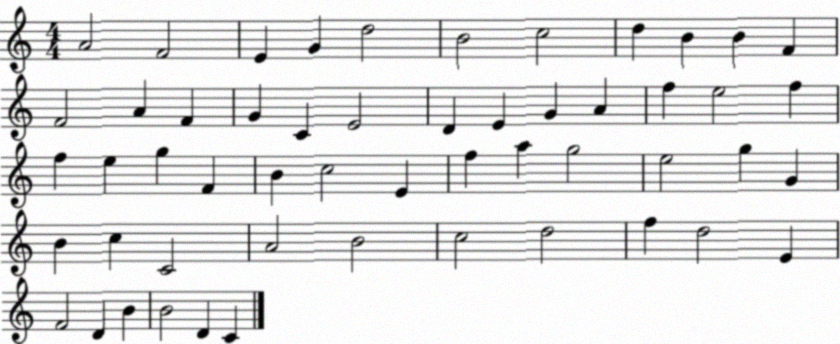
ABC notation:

X:1
T:
M:4/4
L:1/8
K:C
A4 F4 | E2 G2 d4 | B4 c4 | d2 B2 B2 F2 |
F4 A2 F2 | G2 C2 E4 | D2 E2 G2 A2 | f2 e4 f2 |
f2 e2 g2 F2 | B2 c4 E2 | f2 a2 g4 | e4 g2 G2 |
B2 c2 C4 | A4 B4 | c4 d4 | f2 d4 E2 |
F4 D2 B2 | B4 D2 C2 |]